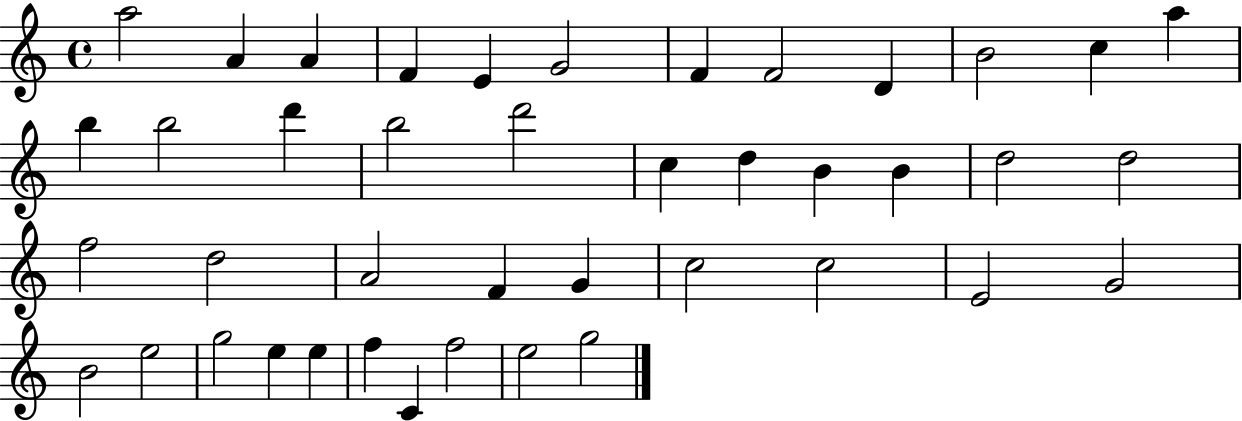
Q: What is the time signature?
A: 4/4